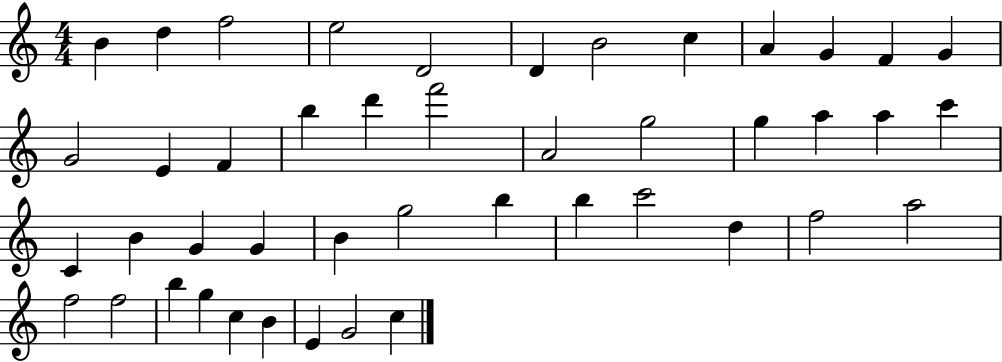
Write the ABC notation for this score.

X:1
T:
M:4/4
L:1/8
K:C
B2 d2 f4 | e4 D4 | D2 B4 c2 | A2 G2 F2 G2 |
G4 E2 F2 | b2 d'2 f'4 | A4 g4 | g2 a2 a2 c'2 |
C2 B2 G2 G2 | B2 g4 b2 | b2 c'4 d2 | f4 a4 |
f4 f4 | b2 g2 c2 B2 | E2 G4 c2 |]